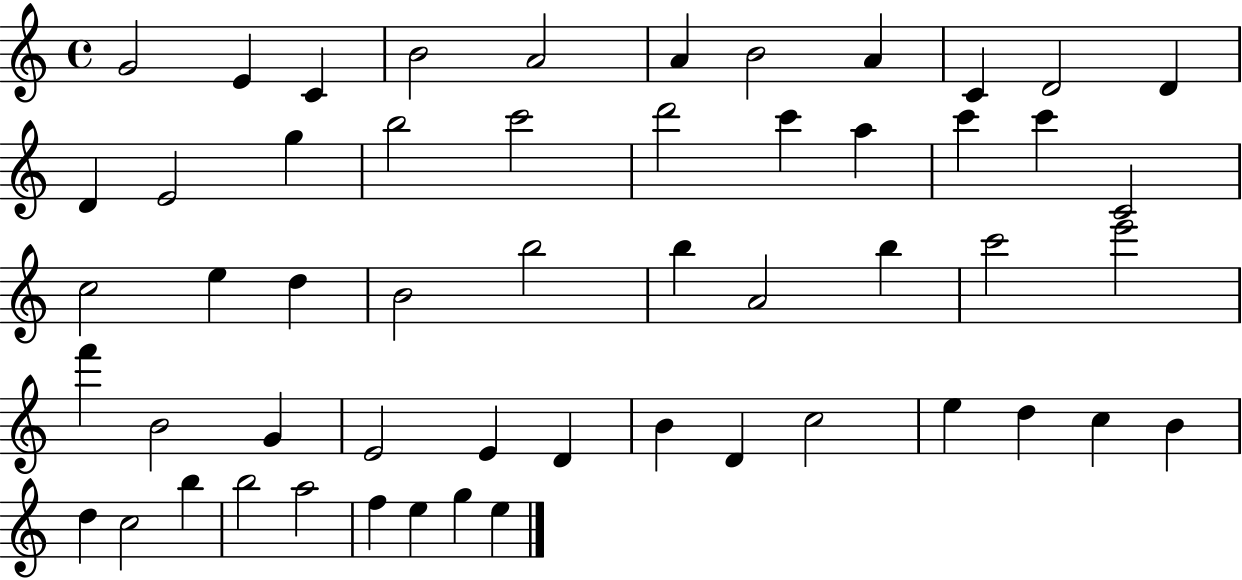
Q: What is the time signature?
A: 4/4